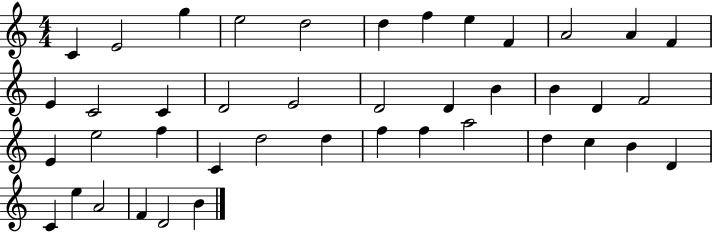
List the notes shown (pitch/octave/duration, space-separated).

C4/q E4/h G5/q E5/h D5/h D5/q F5/q E5/q F4/q A4/h A4/q F4/q E4/q C4/h C4/q D4/h E4/h D4/h D4/q B4/q B4/q D4/q F4/h E4/q E5/h F5/q C4/q D5/h D5/q F5/q F5/q A5/h D5/q C5/q B4/q D4/q C4/q E5/q A4/h F4/q D4/h B4/q